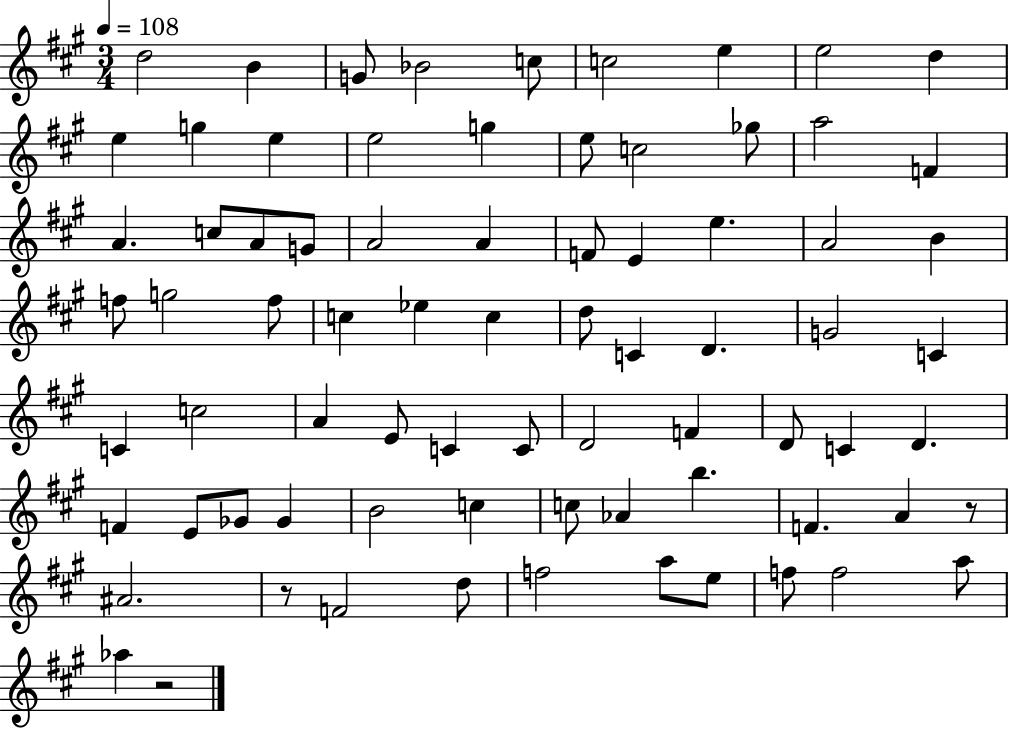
{
  \clef treble
  \numericTimeSignature
  \time 3/4
  \key a \major
  \tempo 4 = 108
  d''2 b'4 | g'8 bes'2 c''8 | c''2 e''4 | e''2 d''4 | \break e''4 g''4 e''4 | e''2 g''4 | e''8 c''2 ges''8 | a''2 f'4 | \break a'4. c''8 a'8 g'8 | a'2 a'4 | f'8 e'4 e''4. | a'2 b'4 | \break f''8 g''2 f''8 | c''4 ees''4 c''4 | d''8 c'4 d'4. | g'2 c'4 | \break c'4 c''2 | a'4 e'8 c'4 c'8 | d'2 f'4 | d'8 c'4 d'4. | \break f'4 e'8 ges'8 ges'4 | b'2 c''4 | c''8 aes'4 b''4. | f'4. a'4 r8 | \break ais'2. | r8 f'2 d''8 | f''2 a''8 e''8 | f''8 f''2 a''8 | \break aes''4 r2 | \bar "|."
}